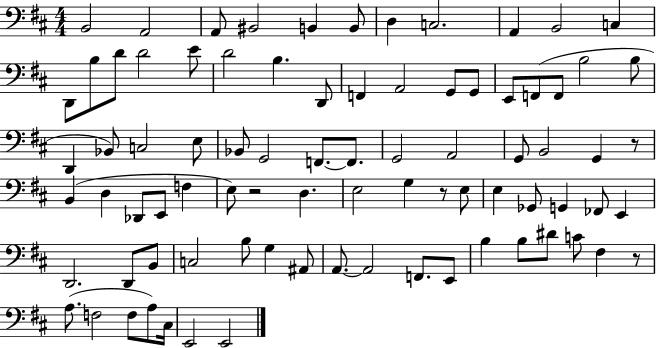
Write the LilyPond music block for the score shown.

{
  \clef bass
  \numericTimeSignature
  \time 4/4
  \key d \major
  b,2 a,2 | a,8 bis,2 b,4 b,8 | d4 c2. | a,4 b,2 c4 | \break d,8 b8 d'8 d'2 e'8 | d'2 b4. d,8 | f,4 a,2 g,8 g,8 | e,8 f,8( f,8 b2 b8 | \break d,4 bes,8) c2 e8 | bes,8 g,2 f,8.~ f,8. | g,2 a,2 | g,8 b,2 g,4 r8 | \break b,4( d4 des,8 e,8 f4 | e8) r2 d4. | e2 g4 r8 e8 | e4 ges,8 g,4 fes,8 e,4 | \break d,2. d,8 b,8 | c2 b8 g4 ais,8 | a,8.~ a,2 f,8. e,8 | b4 b8 dis'8 c'8 fis4 r8 | \break a8.( f2 f8 a8) cis16 | e,2 e,2 | \bar "|."
}